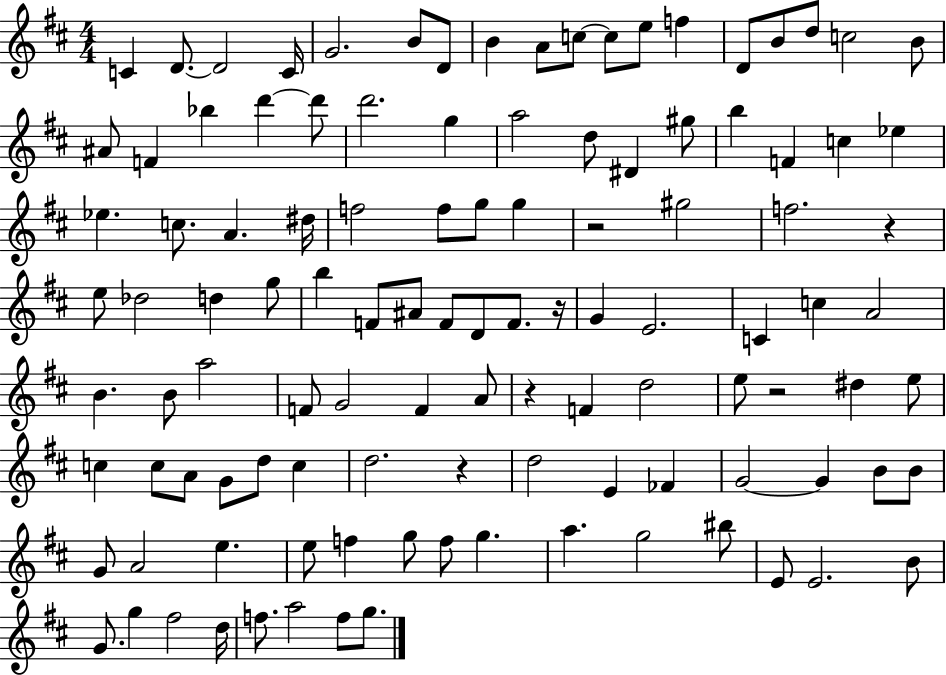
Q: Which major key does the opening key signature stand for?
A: D major